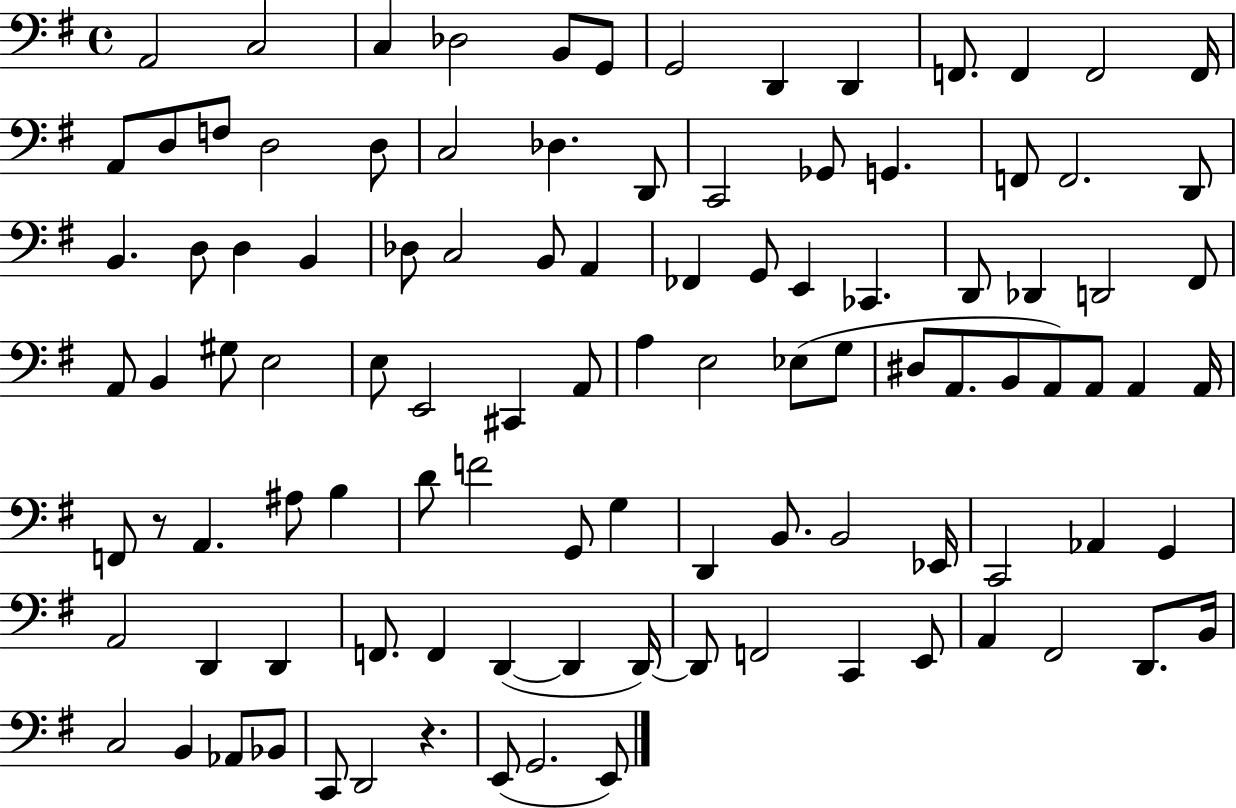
X:1
T:
M:C
L:1/8
K:G clef=bass
A,,4 C,4 | C,2 _D,4 B,, G,, | G,,4 D,,2 D,,2 | =F,,3/2 =F,,2 =F,,4 =F,,/2 |
A,, D, =F, D,4 D, | C,4 _D,3 =D,, | C,,4 _G,, =G,,3 | =F,, =F,,6 D,, |
B,,3 D, D,2 B,,2 | _D, C,4 B,, A,,2 | _F,,2 G,, E,,2 _C,,3 | D,, _D,,2 =D,,4 F,, |
A,, B,,2 ^G, E,4 | E, E,,4 ^C,,2 A,, | A,2 E,4 (_E, G, | ^D, A,,3/2 B,, A,,) A,, A,,2 A,,/2 |
=F,, z A,,3 ^A, B,2 | D =F4 G,, G,2 | D,,2 B,,3/2 B,,4 _E,,/2 | C,,4 _A,,2 G,,2 |
A,,4 D,,2 D,,2 | =F,,3/2 =F,,2 (D,,2- D,,2 D,,/2-) | D,, =F,,4 C,,2 E,, | A,,2 F,,4 D,,3/2 B,,/2 |
C,4 B,,2 _A,, _B,, | C,, D,,4 z3 | (E,, G,,6 E,,) |]